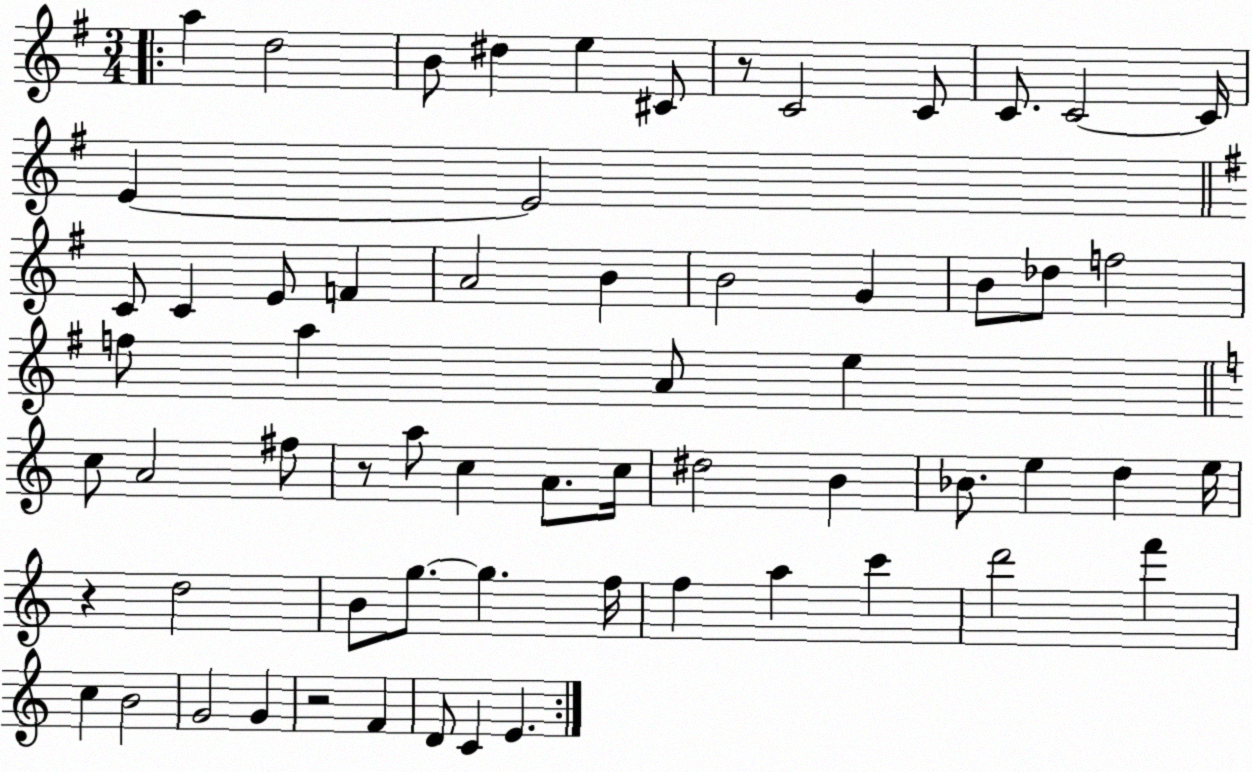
X:1
T:
M:3/4
L:1/8
K:G
|: a2 d4 | B ^d2 e2 ^C | z C4 C | C3/2 C4- C/2 |
E2- E4 ||
K:Em
C C2 E =F2 | A4 B2 | B4 G2 | B _d =f4 |
=f a2 A e2 ||
K:C
c A4 ^f | z a c2 A3/2 c/2 | ^d4 B2 | _B3/2 e2 d2 e/2 |
z2 d4 | B g3/2- g3 f/2 | f2 a2 c'2 | d'4 f'2 |
c2 B4 | G4 G2 | z4 F2 | D C2 E3 :|